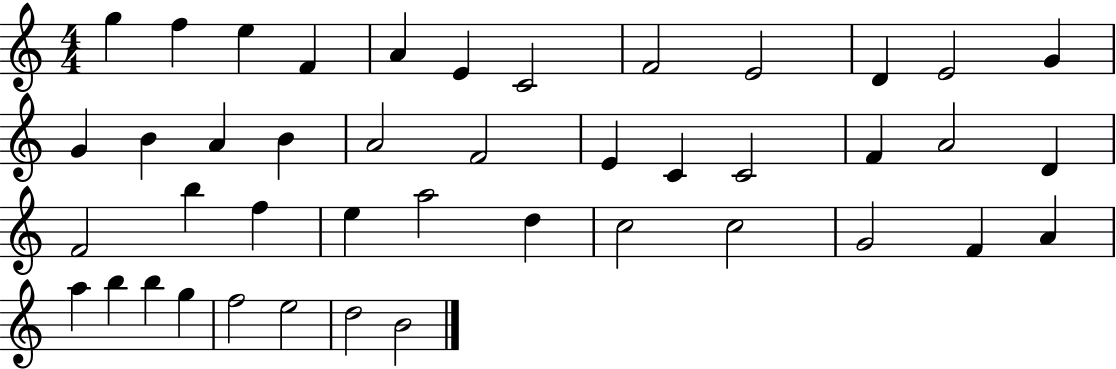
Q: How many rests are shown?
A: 0